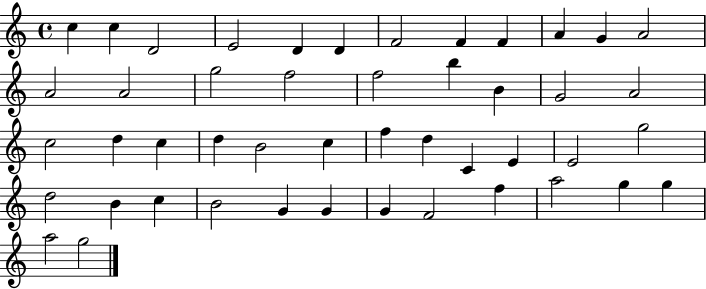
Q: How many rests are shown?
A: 0